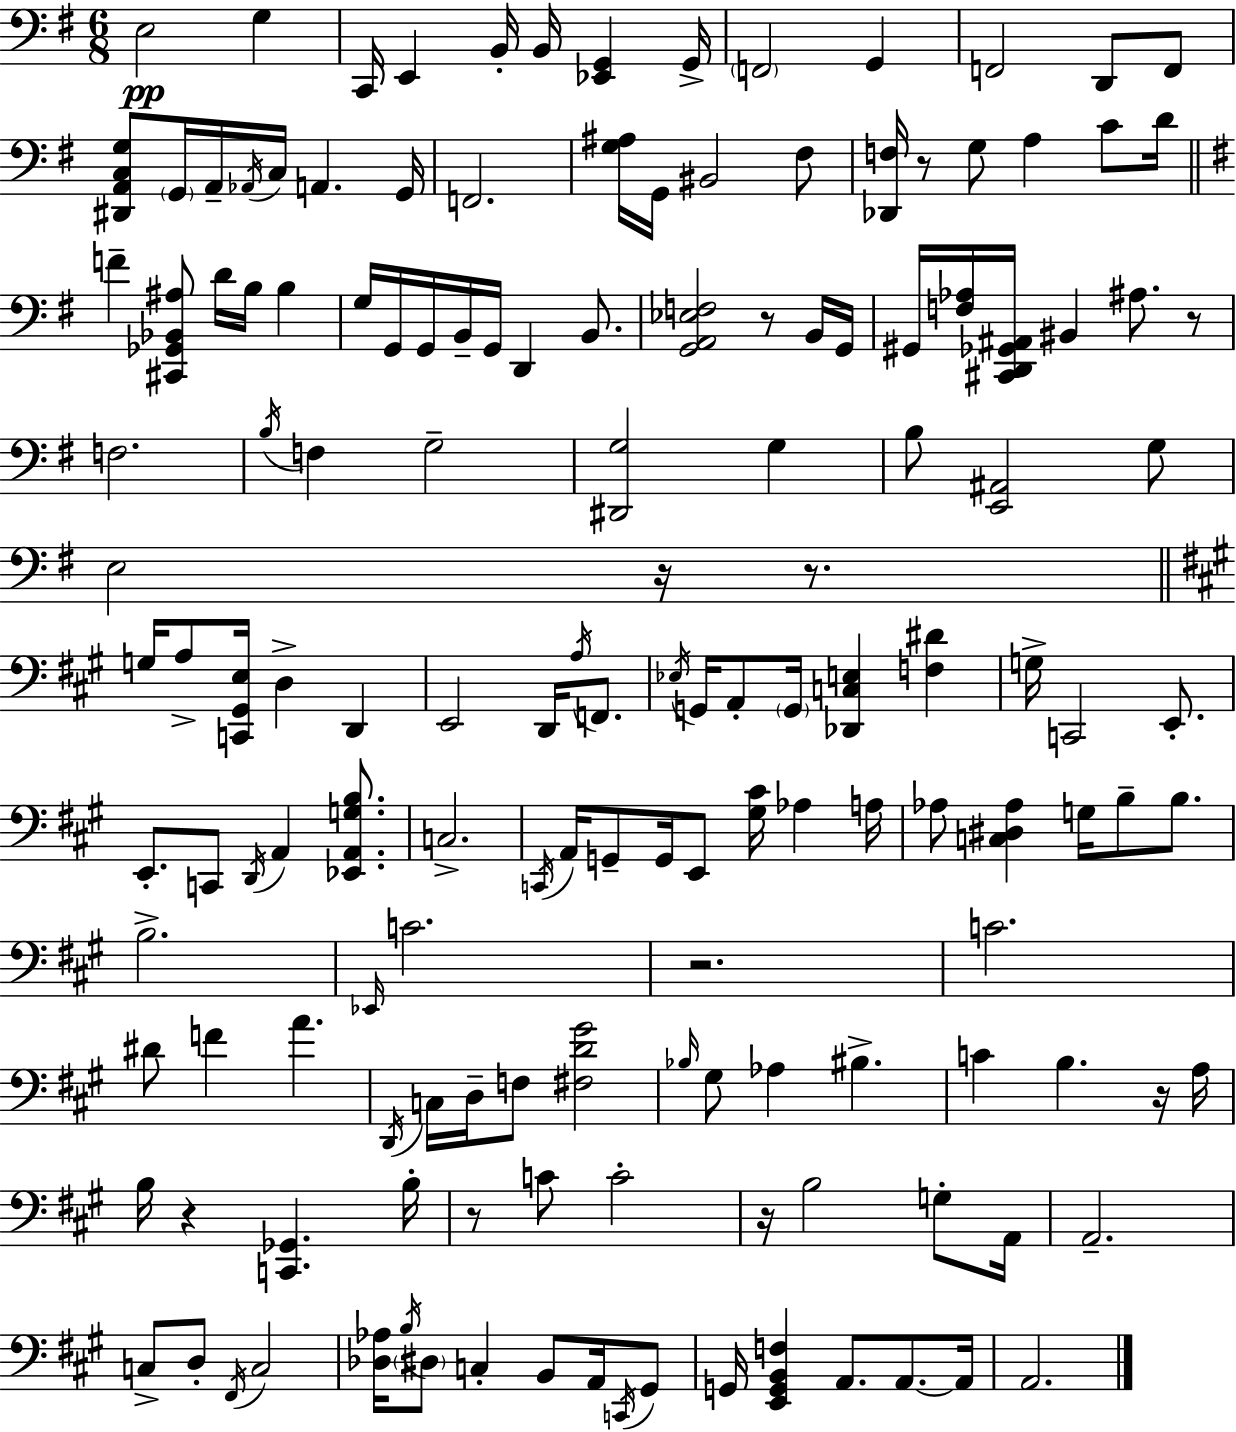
{
  \clef bass
  \numericTimeSignature
  \time 6/8
  \key e \minor
  e2\pp g4 | c,16 e,4 b,16-. b,16 <ees, g,>4 g,16-> | \parenthesize f,2 g,4 | f,2 d,8 f,8 | \break <dis, a, c g>8 \parenthesize g,16 a,16-- \acciaccatura { aes,16 } c16 a,4. g,16 | f,2. | <g ais>16 g,16 bis,2 fis8 | <des, f>16 r8 g8 a4 c'8 d'16 | \break \bar "||" \break \key g \major f'4-- <cis, ges, bes, ais>8 d'16 b16 b4 | g16 g,16 g,16 b,16-- g,16 d,4 b,8. | <g, a, ees f>2 r8 b,16 g,16 | gis,16 <f aes>16 <cis, d, ges, ais,>16 bis,4 ais8. r8 | \break f2. | \acciaccatura { b16 } f4 g2-- | <dis, g>2 g4 | b8 <e, ais,>2 g8 | \break e2 r16 r8. | \bar "||" \break \key a \major g16 a8-> <c, gis, e>16 d4-> d,4 | e,2 d,16 \acciaccatura { a16 } f,8. | \acciaccatura { ees16 } g,16 a,8-. \parenthesize g,16 <des, c e>4 <f dis'>4 | g16-> c,2 e,8.-. | \break e,8.-. c,8 \acciaccatura { d,16 } a,4 <ees, a, g b>8. | c2.-> | \acciaccatura { c,16 } a,16 g,8-- g,16 e,8 <gis cis'>16 aes4 a16 | aes8 <c dis aes>4 g16 b8-- b8. | \break b2.-> | \grace { ees,16 } c'2. | r2. | c'2. | \break dis'8 f'4 a'4. | \acciaccatura { d,16 } c16 d16-- f8 <fis d' gis'>2 | \grace { bes16 } gis8 aes4 bis4.-> | c'4 b4. r16 a16 | \break b16 r4 <c, ges,>4. b16-. | r8 c'8 c'2-. | r16 b2 g8-. a,16 | a,2.-- | \break c8-> d8-. \acciaccatura { fis,16 } c2 | <des aes>16 \acciaccatura { b16 } \parenthesize dis8 c4-. b,8 a,16 \acciaccatura { c,16 } gis,8 | g,16 <e, g, b, f>4 a,8. a,8.~ a,16 | a,2. | \break \bar "|."
}